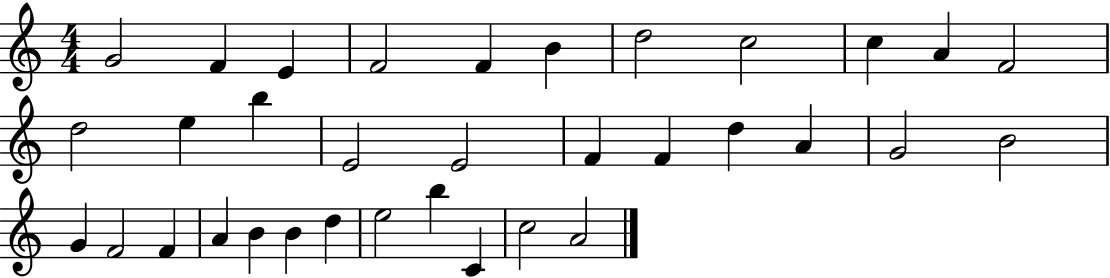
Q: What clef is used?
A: treble